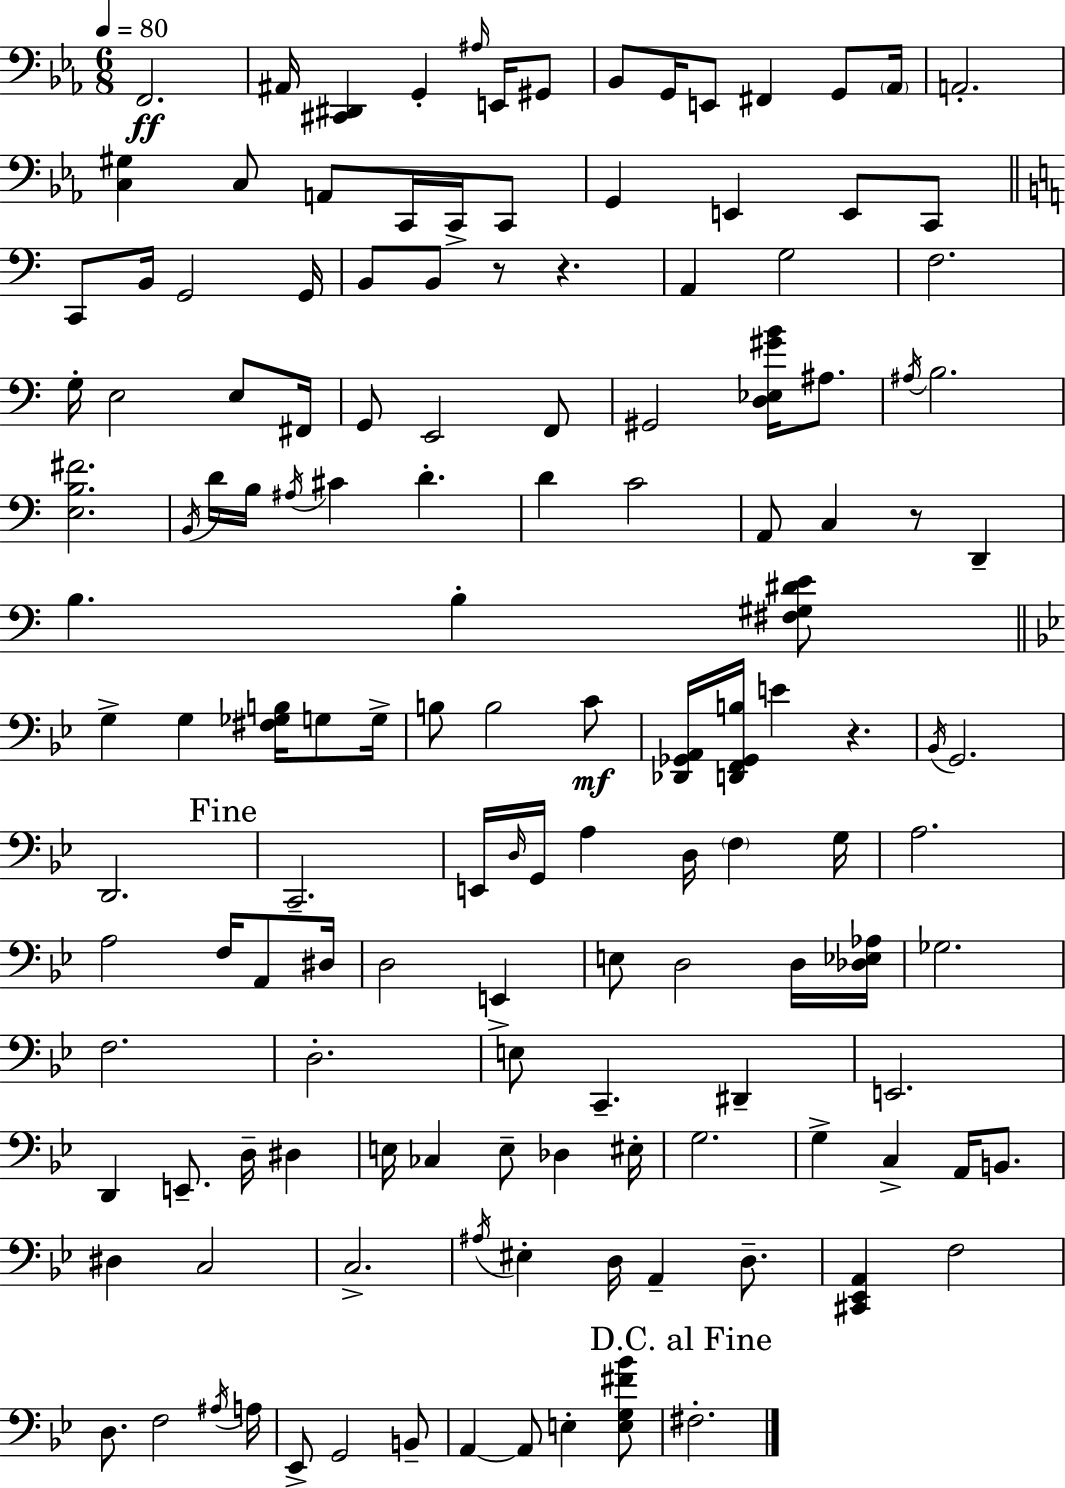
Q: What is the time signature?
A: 6/8